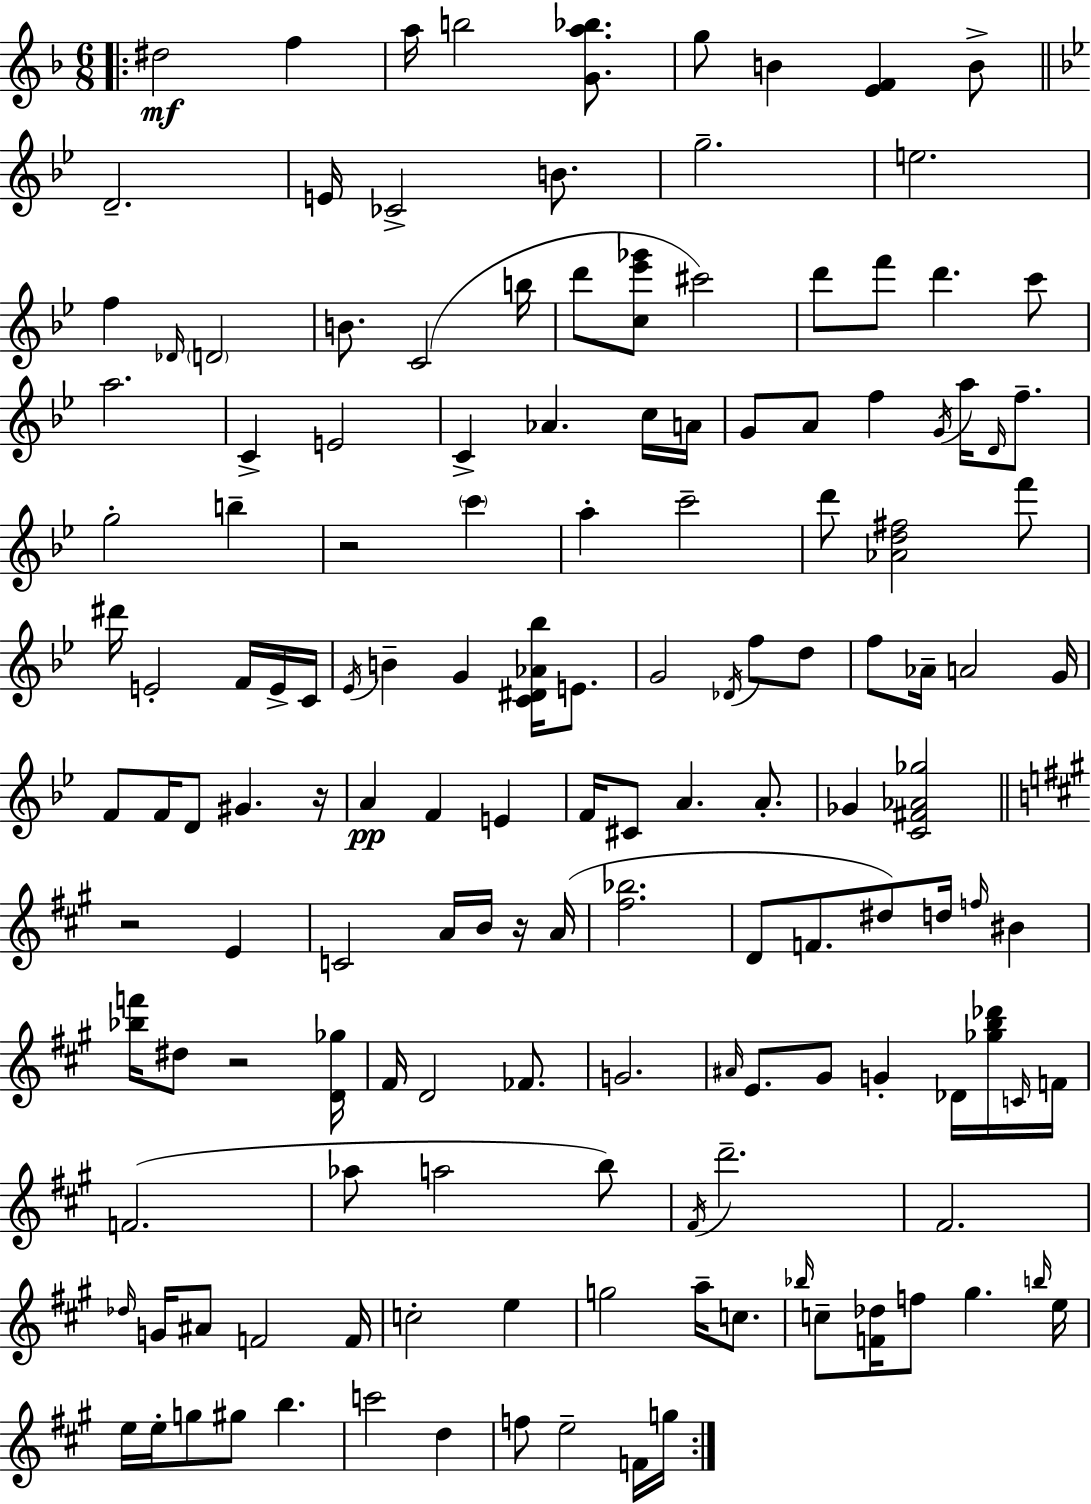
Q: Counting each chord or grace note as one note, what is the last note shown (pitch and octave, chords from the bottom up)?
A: G5